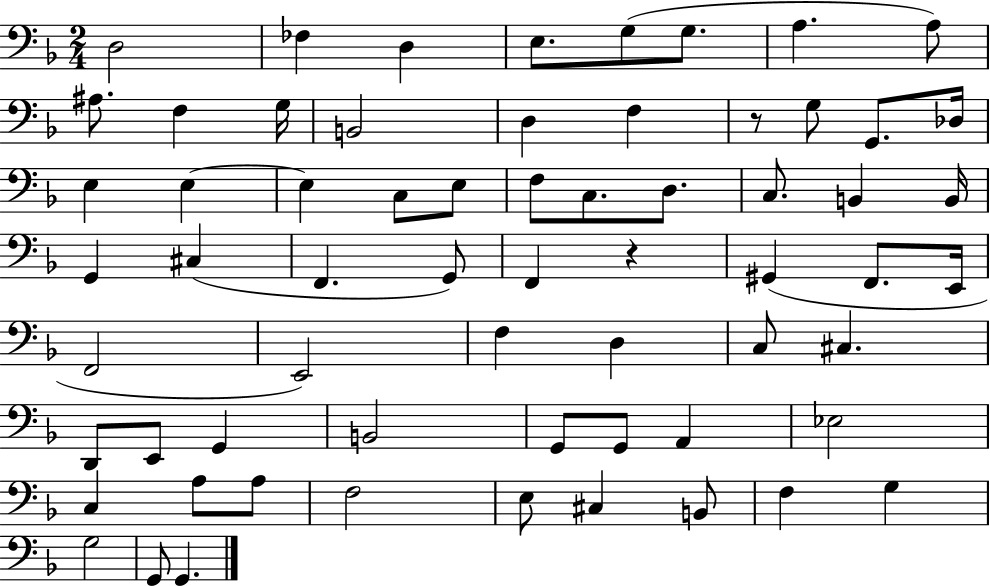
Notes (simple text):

D3/h Fb3/q D3/q E3/e. G3/e G3/e. A3/q. A3/e A#3/e. F3/q G3/s B2/h D3/q F3/q R/e G3/e G2/e. Db3/s E3/q E3/q E3/q C3/e E3/e F3/e C3/e. D3/e. C3/e. B2/q B2/s G2/q C#3/q F2/q. G2/e F2/q R/q G#2/q F2/e. E2/s F2/h E2/h F3/q D3/q C3/e C#3/q. D2/e E2/e G2/q B2/h G2/e G2/e A2/q Eb3/h C3/q A3/e A3/e F3/h E3/e C#3/q B2/e F3/q G3/q G3/h G2/e G2/q.